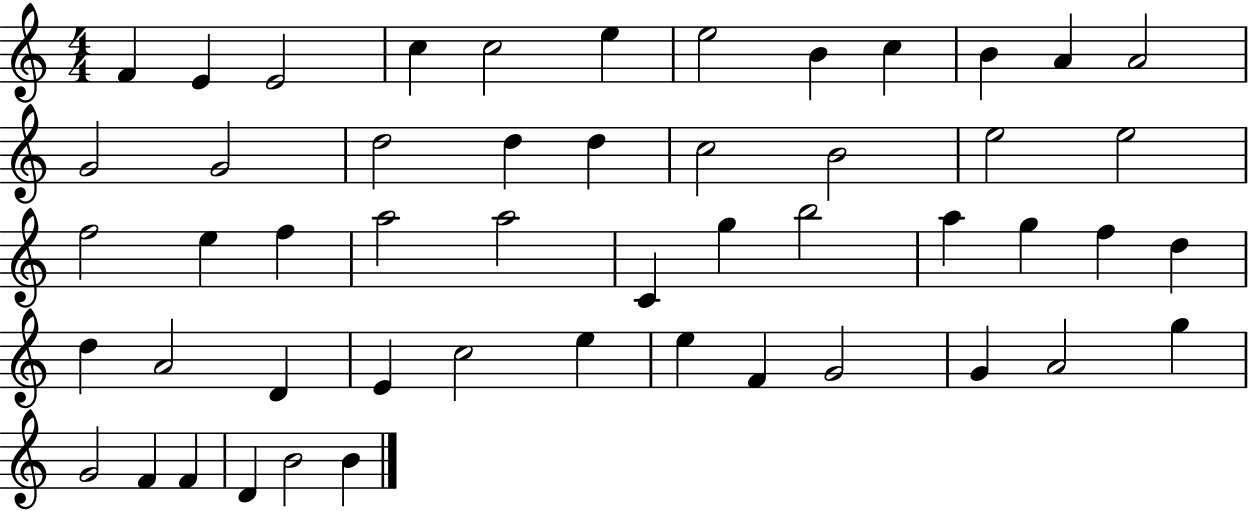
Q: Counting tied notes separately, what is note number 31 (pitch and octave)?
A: G5